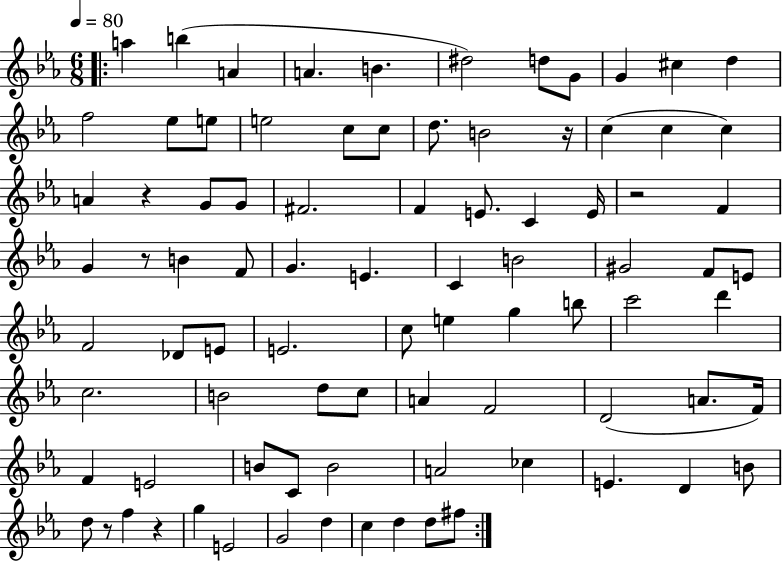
{
  \clef treble
  \numericTimeSignature
  \time 6/8
  \key ees \major
  \tempo 4 = 80
  \repeat volta 2 { \bar ".|:" a''4 b''4( a'4 | a'4. b'4. | dis''2) d''8 g'8 | g'4 cis''4 d''4 | \break f''2 ees''8 e''8 | e''2 c''8 c''8 | d''8. b'2 r16 | c''4( c''4 c''4) | \break a'4 r4 g'8 g'8 | fis'2. | f'4 e'8. c'4 e'16 | r2 f'4 | \break g'4 r8 b'4 f'8 | g'4. e'4. | c'4 b'2 | gis'2 f'8 e'8 | \break f'2 des'8 e'8 | e'2. | c''8 e''4 g''4 b''8 | c'''2 d'''4 | \break c''2. | b'2 d''8 c''8 | a'4 f'2 | d'2( a'8. f'16) | \break f'4 e'2 | b'8 c'8 b'2 | a'2 ces''4 | e'4. d'4 b'8 | \break d''8 r8 f''4 r4 | g''4 e'2 | g'2 d''4 | c''4 d''4 d''8 fis''8 | \break }
}